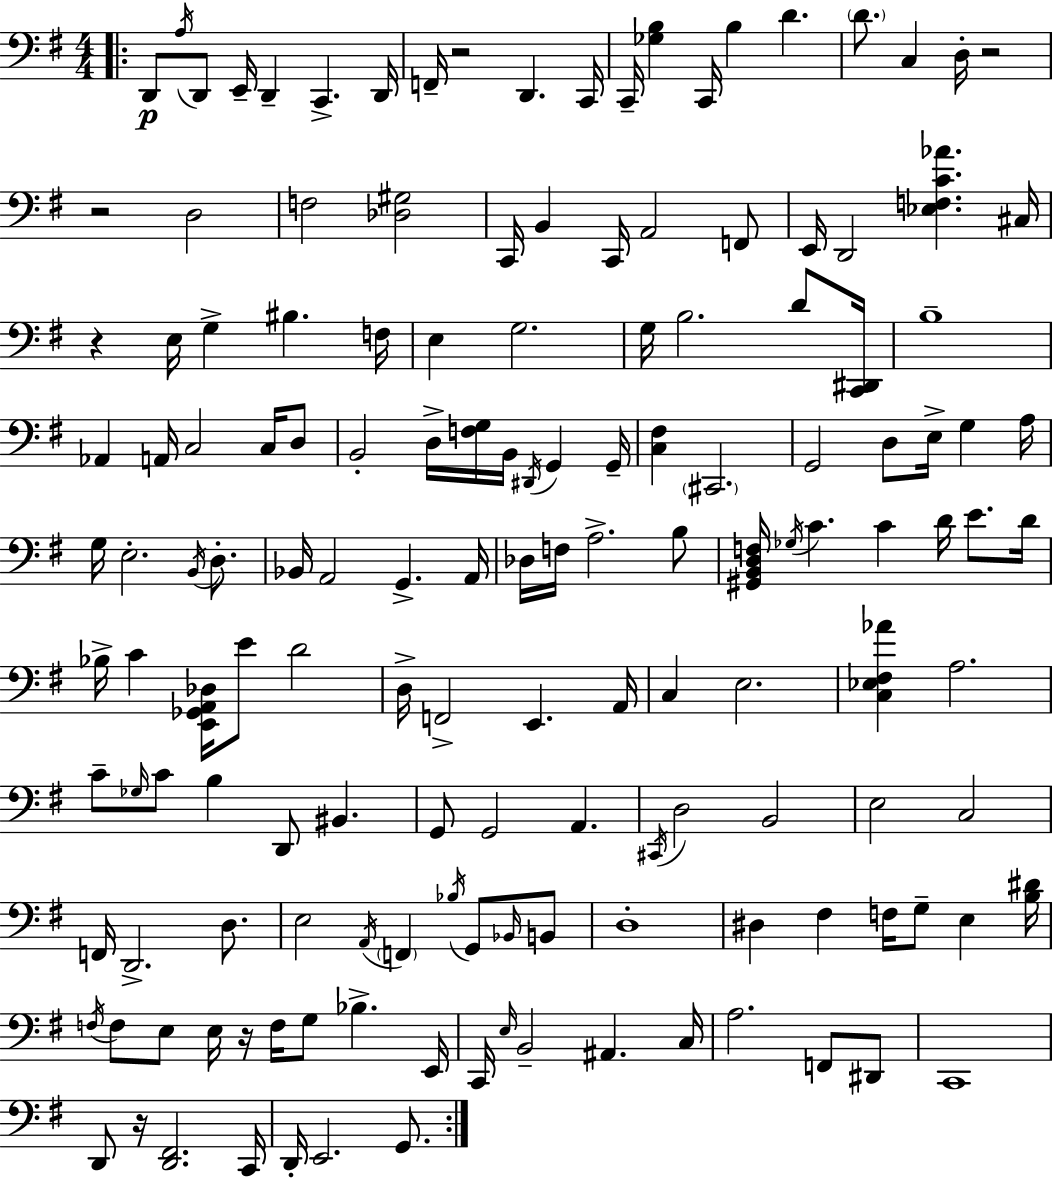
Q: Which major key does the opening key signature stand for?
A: G major